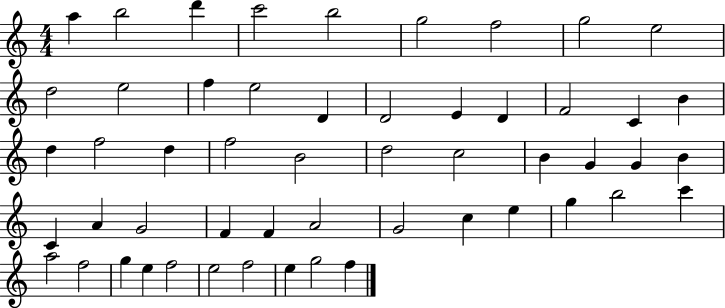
X:1
T:
M:4/4
L:1/8
K:C
a2 b4 d'2 | c'4 b4 | g4 f4 | g4 e4 |
d4 e4 | f2 e4 D2 | D4 E2 D2 | F4 C2 B2 |
d2 f4 d2 | f4 B4 | d4 c4 | B2 G2 G2 B2 |
C2 A2 G4 | F2 F2 A4 | G4 c2 e2 | g2 b4 c'2 |
a4 f4 | g2 e2 f4 | e4 f4 | e2 g4 f2 |]